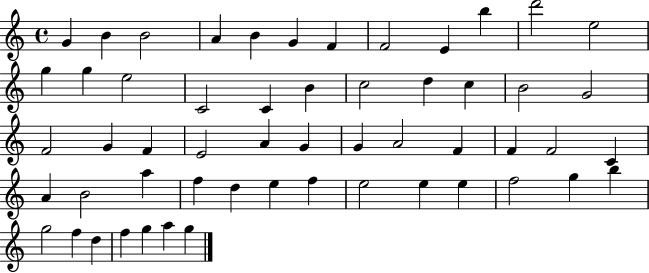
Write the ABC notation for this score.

X:1
T:
M:C
L:1/8
K:C
G2 B2 B4 | A2 B2 G2 F2 | F4 E2 b2 | d'4 e4 |
g2 g2 e4 | C4 C2 B2 | c4 d2 c2 | B4 G4 |
F4 G2 F2 | E4 A2 G2 | G2 A4 F2 | F2 F4 C2 |
A2 B4 a2 | f2 d2 e2 f2 | e4 e2 e2 | f4 g2 b2 |
g4 f2 d2 | f2 g2 a2 g2 |]